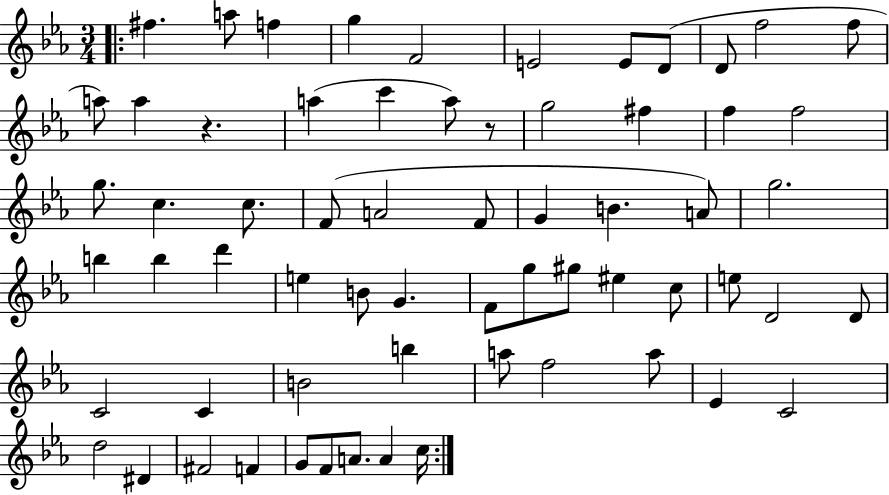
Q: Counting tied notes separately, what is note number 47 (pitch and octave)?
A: B4